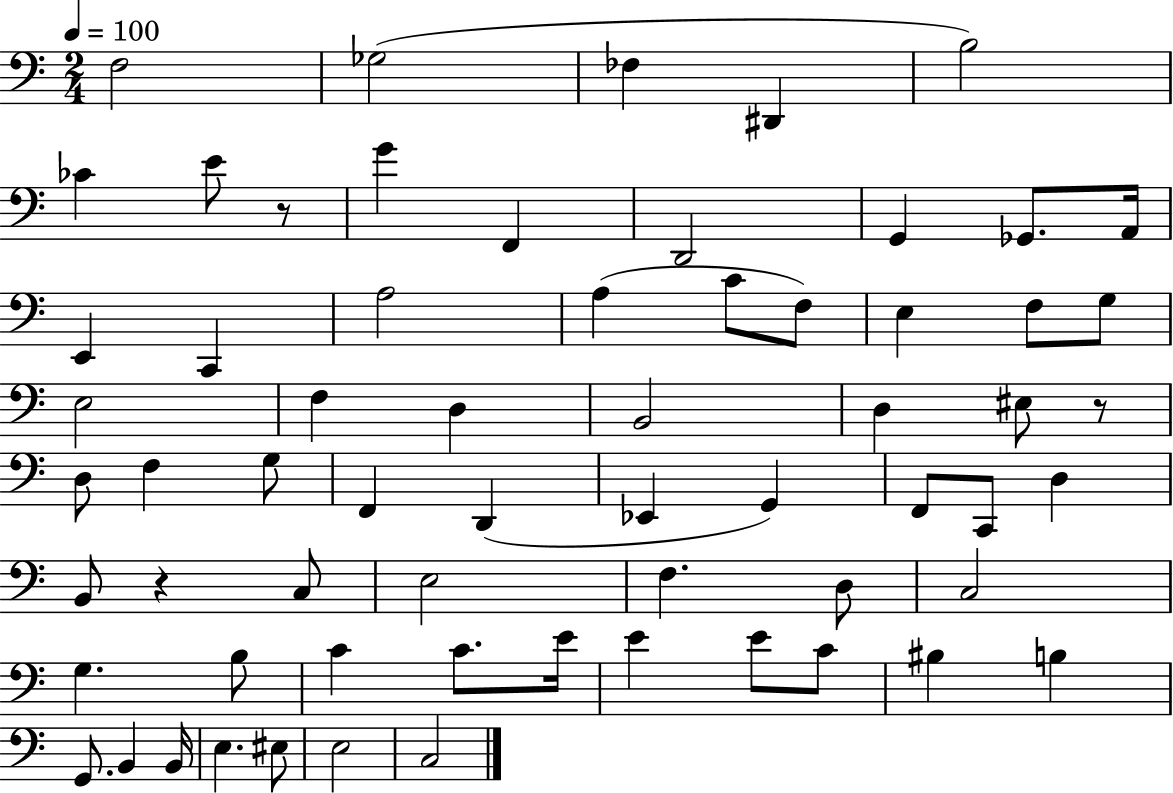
F3/h Gb3/h Fb3/q D#2/q B3/h Cb4/q E4/e R/e G4/q F2/q D2/h G2/q Gb2/e. A2/s E2/q C2/q A3/h A3/q C4/e F3/e E3/q F3/e G3/e E3/h F3/q D3/q B2/h D3/q E#3/e R/e D3/e F3/q G3/e F2/q D2/q Eb2/q G2/q F2/e C2/e D3/q B2/e R/q C3/e E3/h F3/q. D3/e C3/h G3/q. B3/e C4/q C4/e. E4/s E4/q E4/e C4/e B#3/q B3/q G2/e. B2/q B2/s E3/q. E#3/e E3/h C3/h